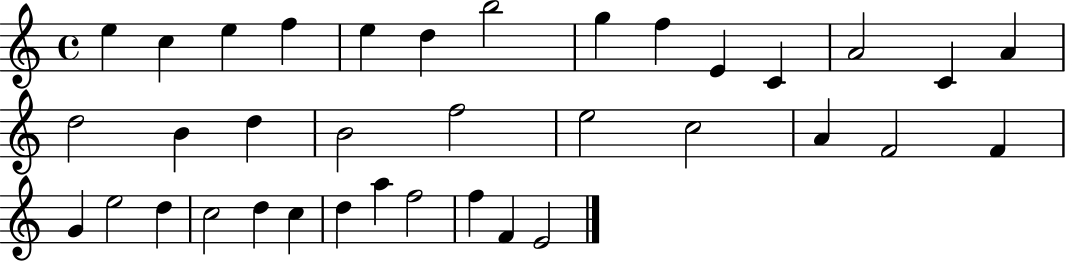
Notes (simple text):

E5/q C5/q E5/q F5/q E5/q D5/q B5/h G5/q F5/q E4/q C4/q A4/h C4/q A4/q D5/h B4/q D5/q B4/h F5/h E5/h C5/h A4/q F4/h F4/q G4/q E5/h D5/q C5/h D5/q C5/q D5/q A5/q F5/h F5/q F4/q E4/h